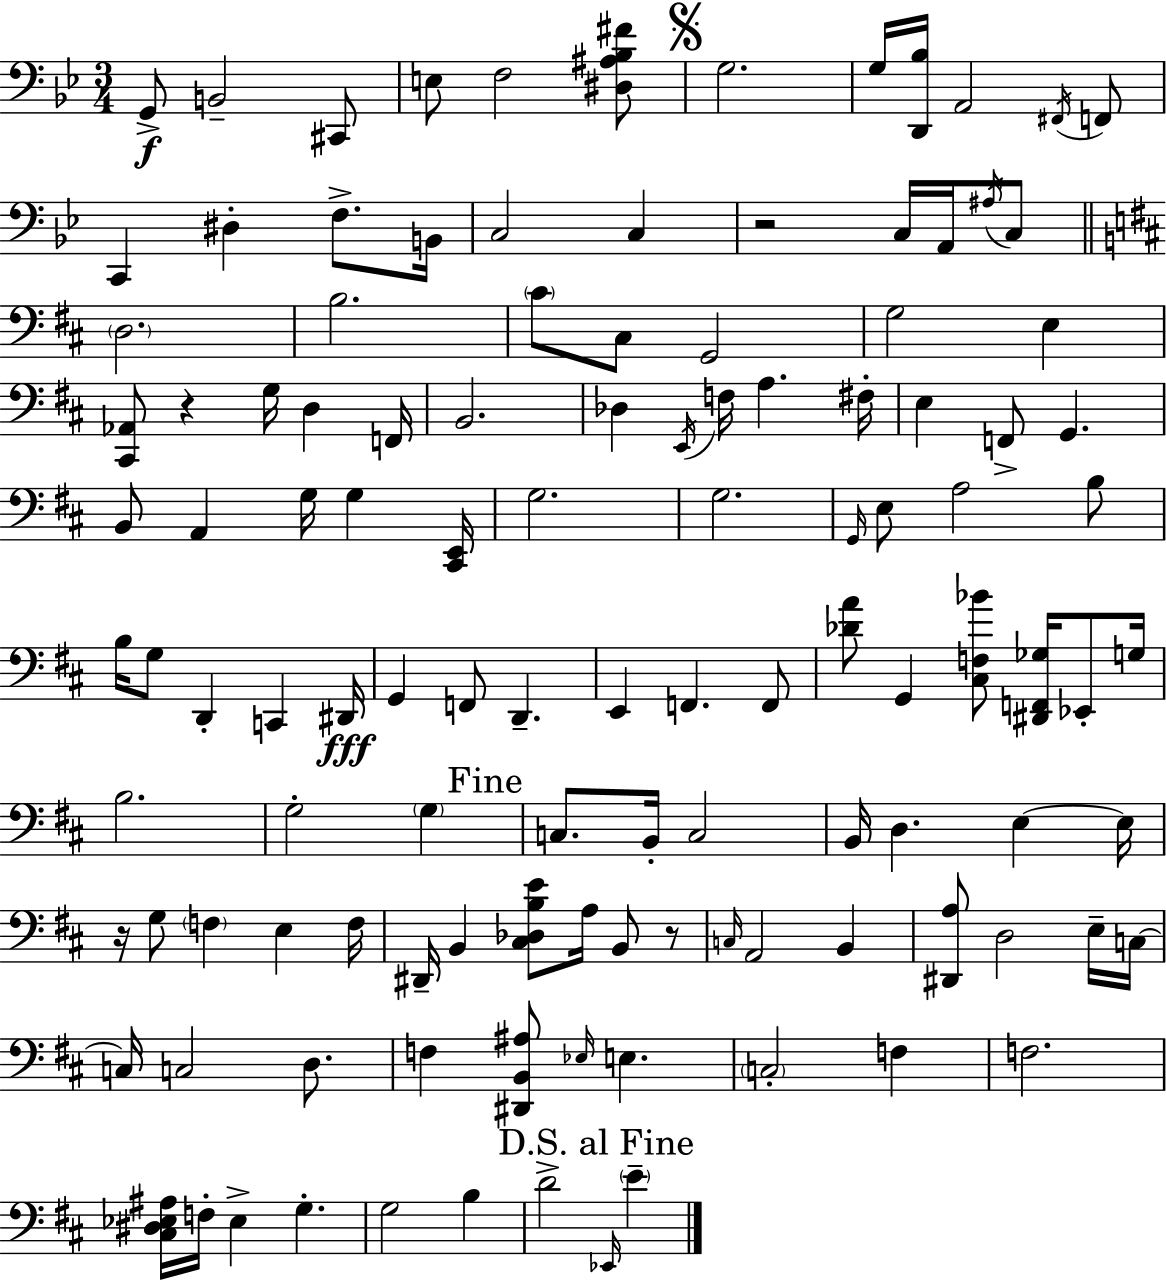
X:1
T:
M:3/4
L:1/8
K:Gm clef=bass
!f!!accent!G,, !tenuto!=B,,4 ^C,, | =E, F,4 [^D,^A,B,^F] !segno!| G,6 | G,/2 [D,,B,]/2 A,,4 {/^F,,/2} =F,, |
C,,2 .^D,2 !accent!F,3/2 =B,,/2 | C,4 C,2 | z4 C,/2 A,,/2 {/^A,/2} C, ||
K:Bm clef=bass
D,6 | B,6 | C C, G,,4 | G,4 E,2 |
[C,,_A,,] z2 G,/2 D,2 =F,,/2 | B,,6 | _D,2 {/E,,/2} =F,/2 A,3 .^F,/2 | E,2 !accent!=F,, G,,3 |
B,, A,,2 G,/2 G,2 [C,,E,,]/2 | G,6 | G,6 | {G,,/2} E, A,4 B, |
B,/2 G, .D,,2 =C,,2 !fff!^D,,/2 | G,,2 =F,, !tenuto!D,,3 | E,,2 =F,,3 =F,, | [_DA] G,,2 [C,=F,_B] [^D,,=F,,_G,]/2 ._E,, =G,/2 |
B,6 | .G,4 G,2 "^Fine"| =C,3/2 .B,,/2 =C,4 | B,,/2 D,3 E,2- E,/2 |
z/2 G, =F,2 E,2 =F,/2 | !tenuto!^D,,/2 B,,2 [C,_D,B,E] A,/2 B,, z | {=C,/2} A,,4 B,,2 | [^D,,A,] =D,4 !tenuto!E,/2 =C,/2- |
=C,/2 =C,4 D,3/2 | =F,2 [^D,,B,,^A,] {_E,/2} =E,3 | .=C,4 =F,2 | =F,6 |
[C,^D,_E,^A,]/2 .=F,/2 !accent!_E,2 .G,3 | G,4 B,2 | !accent!D4 {_E,,/2} !tenuto!=E2 "^D.S. al Fine"|]